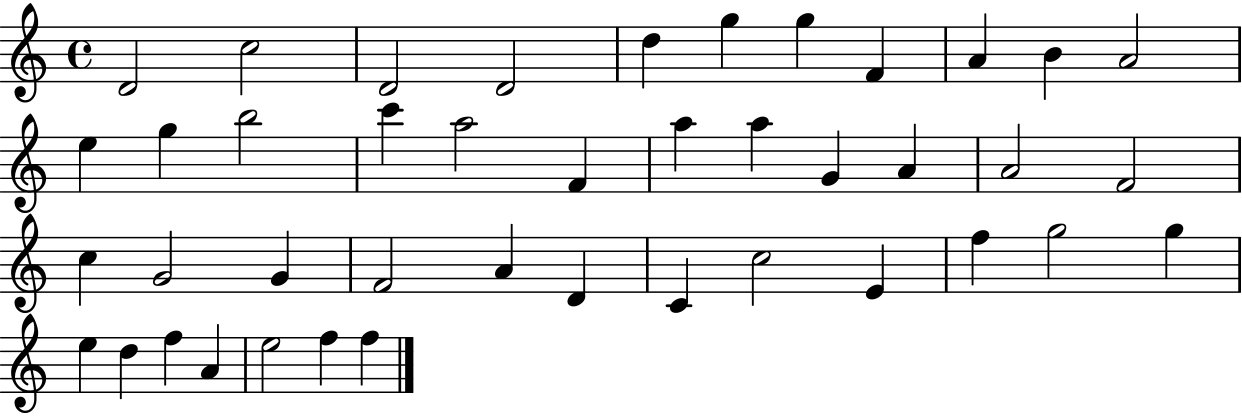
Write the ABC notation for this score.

X:1
T:
M:C
L:1/8
K:C
D4 c4 | D4 D4 | d2 g2 g2 F2 | A2 B2 A4 |
e2 g2 b4 | c'2 a4 F2 | a2 a2 G2 A2 | A4 F4 |
c2 G4 G2 | F4 A2 D2 | C2 c4 E2 | f2 g4 g2 |
e2 d2 f2 A2 | e4 f2 f2 |]